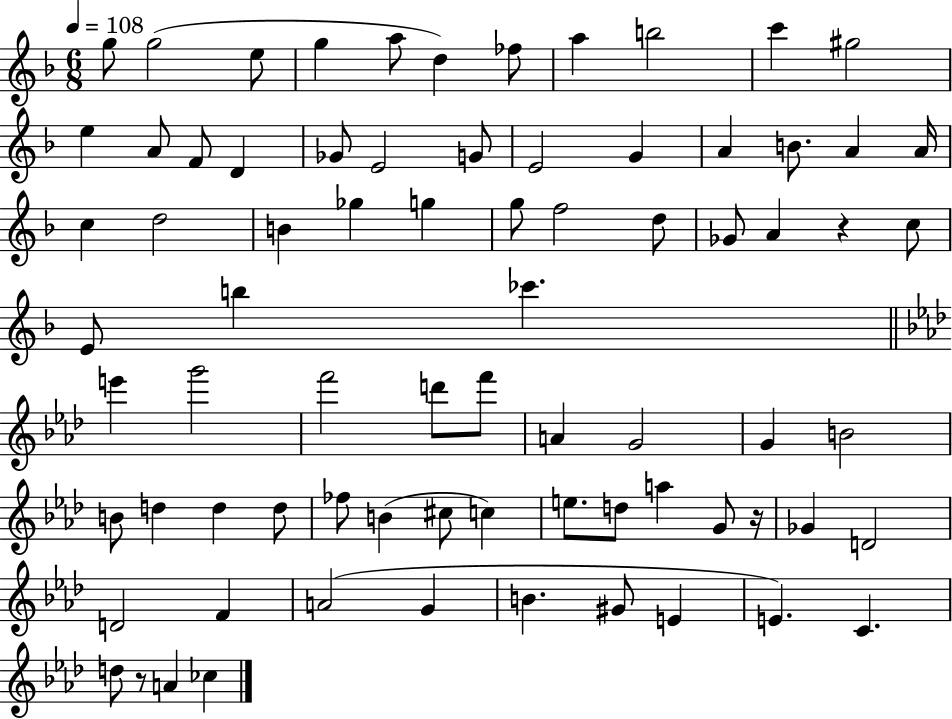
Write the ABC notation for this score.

X:1
T:
M:6/8
L:1/8
Q:1/4=108
K:F
g (g4 e | g2 a d2) _f | a2 =b4 | c'2 ^g4 |
e2 A F D2 | _G E4 =G | E4 G2 | A2 =B3/2 A2 A/2 |
c2 d4 | =B2 _g2 =g2 | g f4 d | _G A2 z2 c |
E =b2 _c'3 ||
K:Ab
=e'2 g'4 | f'4 =d' f' | =A2 G4 | G2 =B4 |
=B =d2 =d2 =d | _f (=B2 ^c =c2) | =e3/2 =d =a2 G z/2 | _G2 =D4 |
=D4 F2 | (=A4 G2 | =B3 ^G =E2 | =E3) C3 |
=d z =A2 _c2 |]